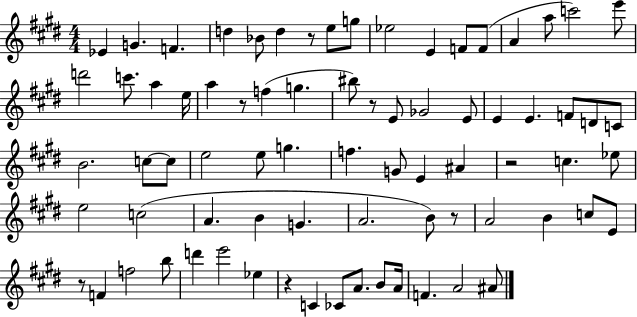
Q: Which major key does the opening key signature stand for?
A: E major